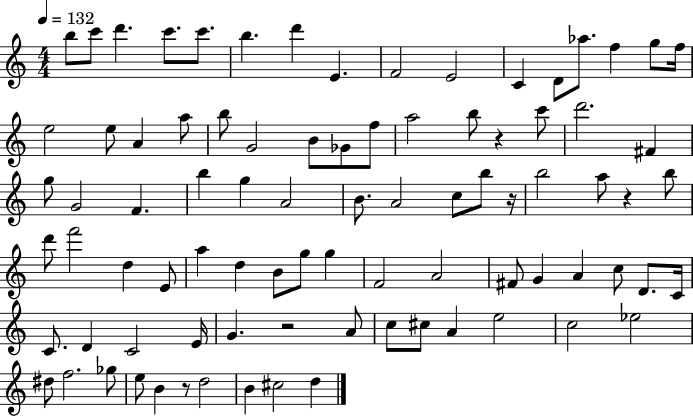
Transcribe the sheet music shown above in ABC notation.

X:1
T:
M:4/4
L:1/8
Q:1/4=132
K:C
b c' d'3 c'3/2 c'3/2 | b3 d'2 E3 | F4 E4 | C2 D _a3/2 f2 g f/2 |
e4 e A2 a | b G4 B _G f | a4 b z2 c' | d'6 ^F2 |
g G4 F3 | b2 g2 A4 | B3/2 A4 c b z/2 | b4 a z2 b |
d' f'4 d2 E | a2 d2 B g g2 | F4 A4 | ^F G2 A2 c D3/2 C/2 |
C3/2 D2 C4 E/2 | G3 z4 A | c ^c A2 e4 | c4 _e4 |
^d f6 _g | e B2 z d4 | B2 ^c4 d2 |]